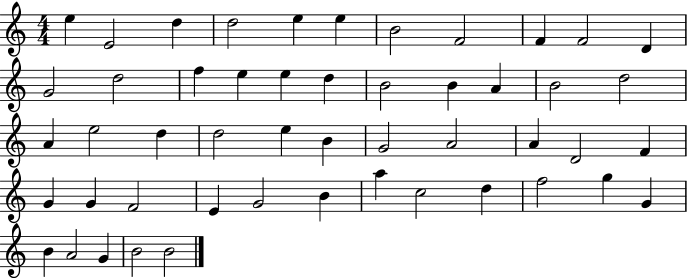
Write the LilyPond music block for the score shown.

{
  \clef treble
  \numericTimeSignature
  \time 4/4
  \key c \major
  e''4 e'2 d''4 | d''2 e''4 e''4 | b'2 f'2 | f'4 f'2 d'4 | \break g'2 d''2 | f''4 e''4 e''4 d''4 | b'2 b'4 a'4 | b'2 d''2 | \break a'4 e''2 d''4 | d''2 e''4 b'4 | g'2 a'2 | a'4 d'2 f'4 | \break g'4 g'4 f'2 | e'4 g'2 b'4 | a''4 c''2 d''4 | f''2 g''4 g'4 | \break b'4 a'2 g'4 | b'2 b'2 | \bar "|."
}